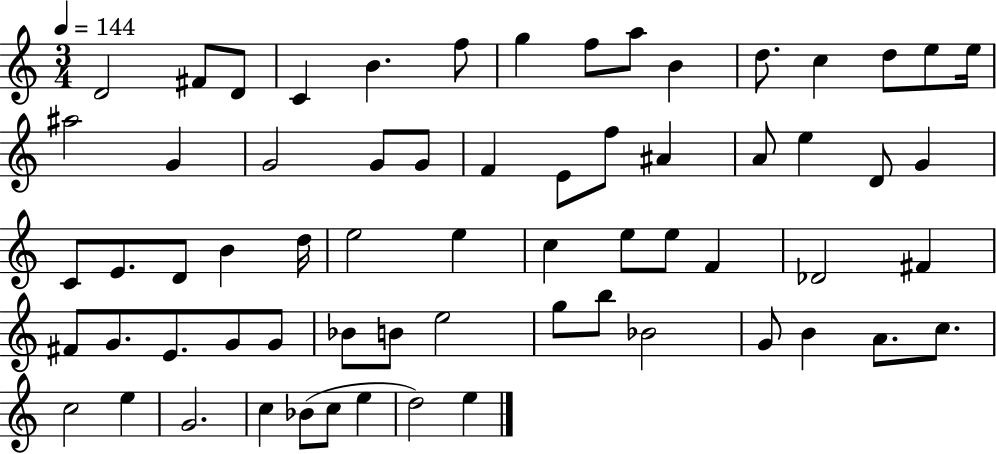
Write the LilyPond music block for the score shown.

{
  \clef treble
  \numericTimeSignature
  \time 3/4
  \key c \major
  \tempo 4 = 144
  d'2 fis'8 d'8 | c'4 b'4. f''8 | g''4 f''8 a''8 b'4 | d''8. c''4 d''8 e''8 e''16 | \break ais''2 g'4 | g'2 g'8 g'8 | f'4 e'8 f''8 ais'4 | a'8 e''4 d'8 g'4 | \break c'8 e'8. d'8 b'4 d''16 | e''2 e''4 | c''4 e''8 e''8 f'4 | des'2 fis'4 | \break fis'8 g'8. e'8. g'8 g'8 | bes'8 b'8 e''2 | g''8 b''8 bes'2 | g'8 b'4 a'8. c''8. | \break c''2 e''4 | g'2. | c''4 bes'8( c''8 e''4 | d''2) e''4 | \break \bar "|."
}